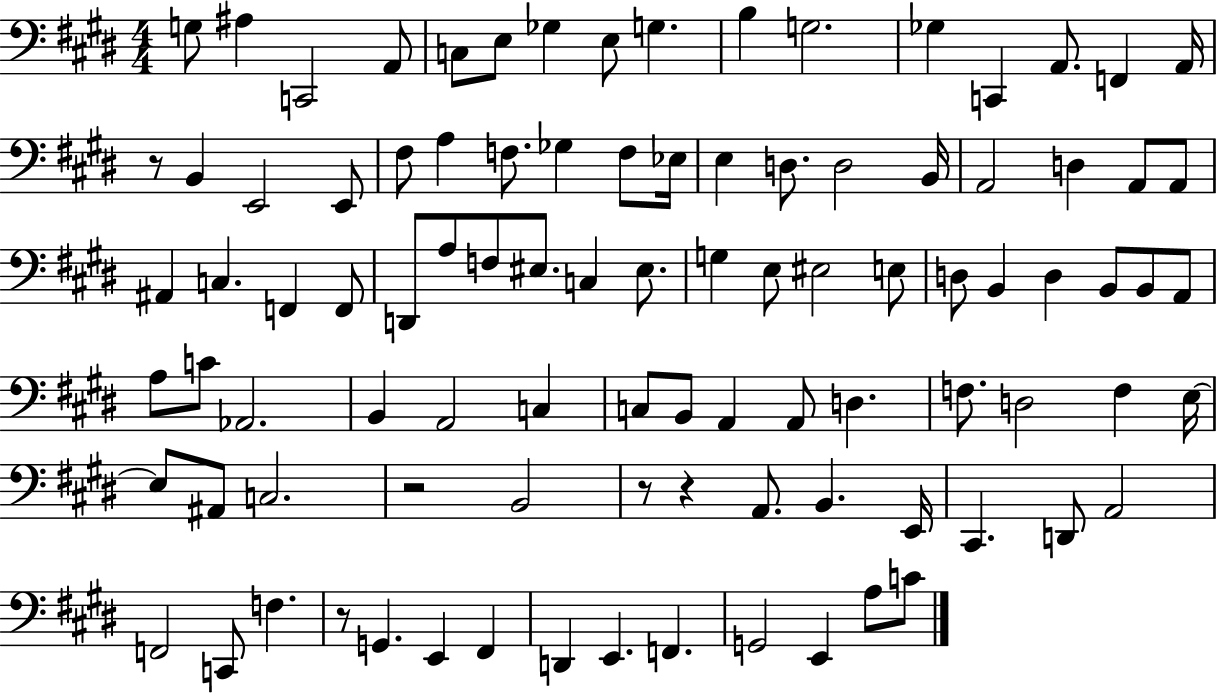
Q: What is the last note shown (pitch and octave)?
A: C4